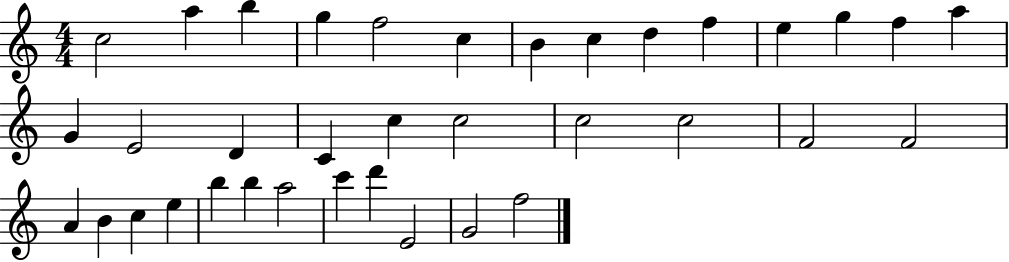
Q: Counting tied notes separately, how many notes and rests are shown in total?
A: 36